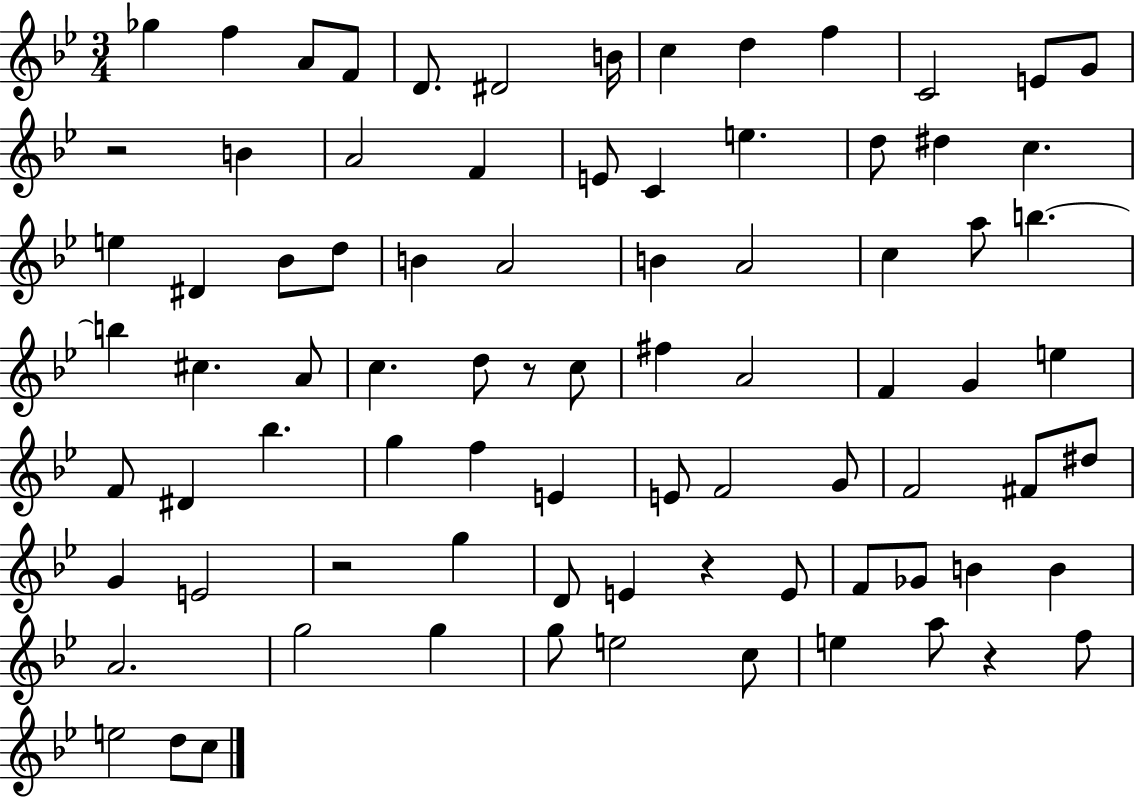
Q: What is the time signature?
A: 3/4